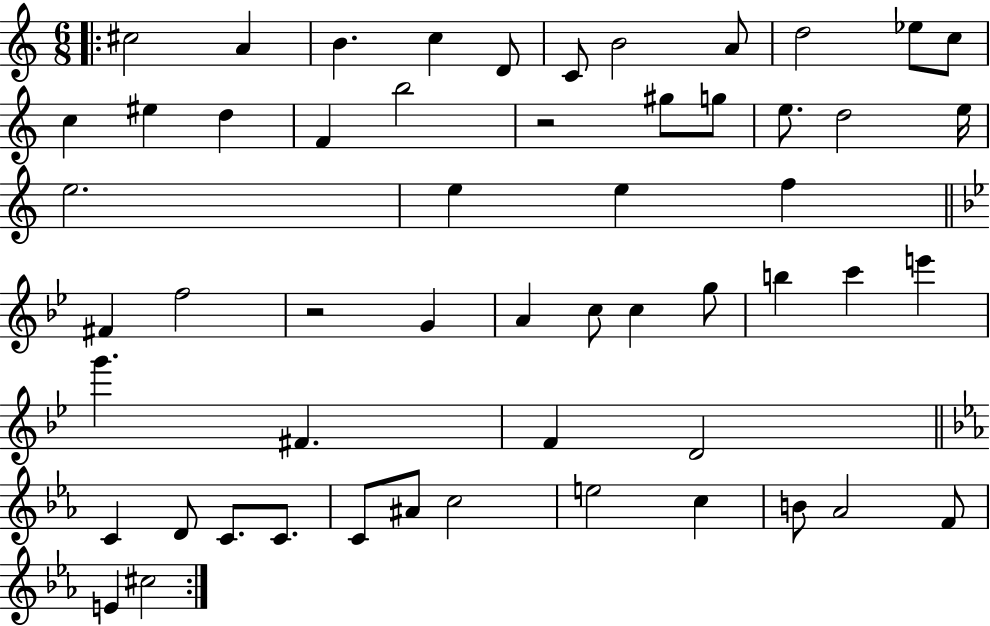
{
  \clef treble
  \numericTimeSignature
  \time 6/8
  \key c \major
  \repeat volta 2 { \bar ".|:" cis''2 a'4 | b'4. c''4 d'8 | c'8 b'2 a'8 | d''2 ees''8 c''8 | \break c''4 eis''4 d''4 | f'4 b''2 | r2 gis''8 g''8 | e''8. d''2 e''16 | \break e''2. | e''4 e''4 f''4 | \bar "||" \break \key bes \major fis'4 f''2 | r2 g'4 | a'4 c''8 c''4 g''8 | b''4 c'''4 e'''4 | \break g'''4. fis'4. | f'4 d'2 | \bar "||" \break \key ees \major c'4 d'8 c'8. c'8. | c'8 ais'8 c''2 | e''2 c''4 | b'8 aes'2 f'8 | \break e'4 cis''2 | }
}